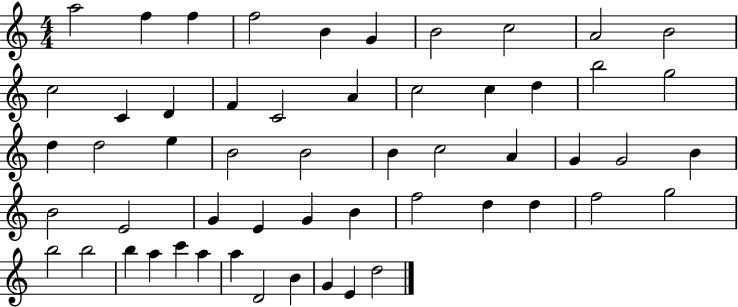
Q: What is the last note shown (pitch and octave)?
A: D5